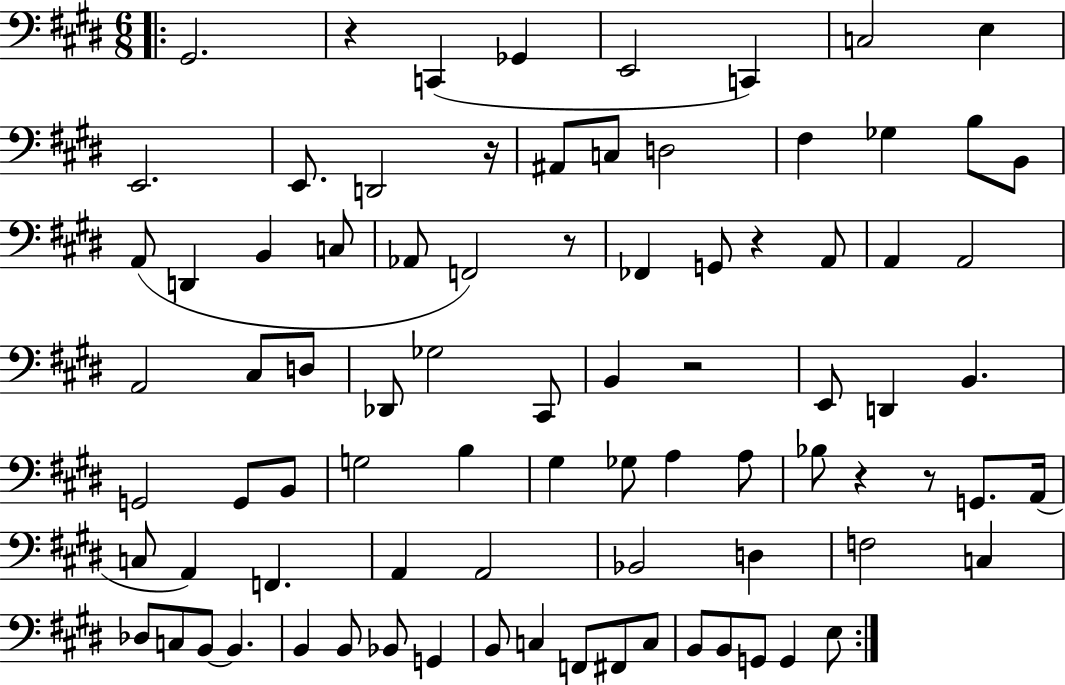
G#2/h. R/q C2/q Gb2/q E2/h C2/q C3/h E3/q E2/h. E2/e. D2/h R/s A#2/e C3/e D3/h F#3/q Gb3/q B3/e B2/e A2/e D2/q B2/q C3/e Ab2/e F2/h R/e Fb2/q G2/e R/q A2/e A2/q A2/h A2/h C#3/e D3/e Db2/e Gb3/h C#2/e B2/q R/h E2/e D2/q B2/q. G2/h G2/e B2/e G3/h B3/q G#3/q Gb3/e A3/q A3/e Bb3/e R/q R/e G2/e. A2/s C3/e A2/q F2/q. A2/q A2/h Bb2/h D3/q F3/h C3/q Db3/e C3/e B2/e B2/q. B2/q B2/e Bb2/e G2/q B2/e C3/q F2/e F#2/e C3/e B2/e B2/e G2/e G2/q E3/e